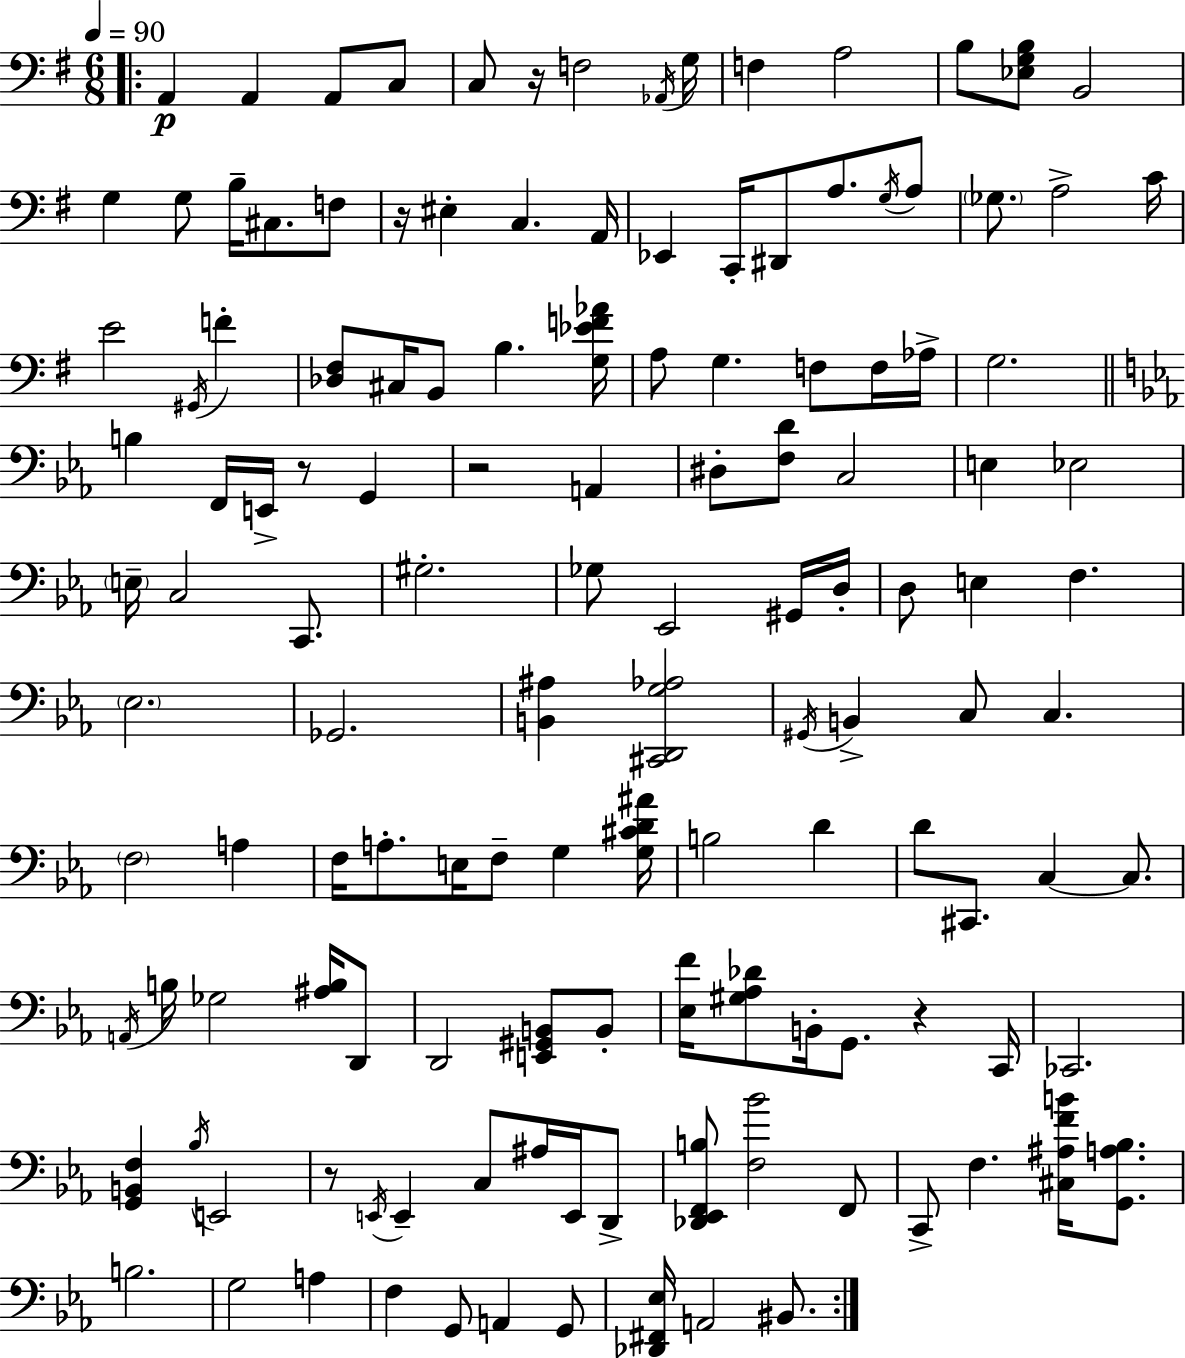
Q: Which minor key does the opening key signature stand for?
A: E minor